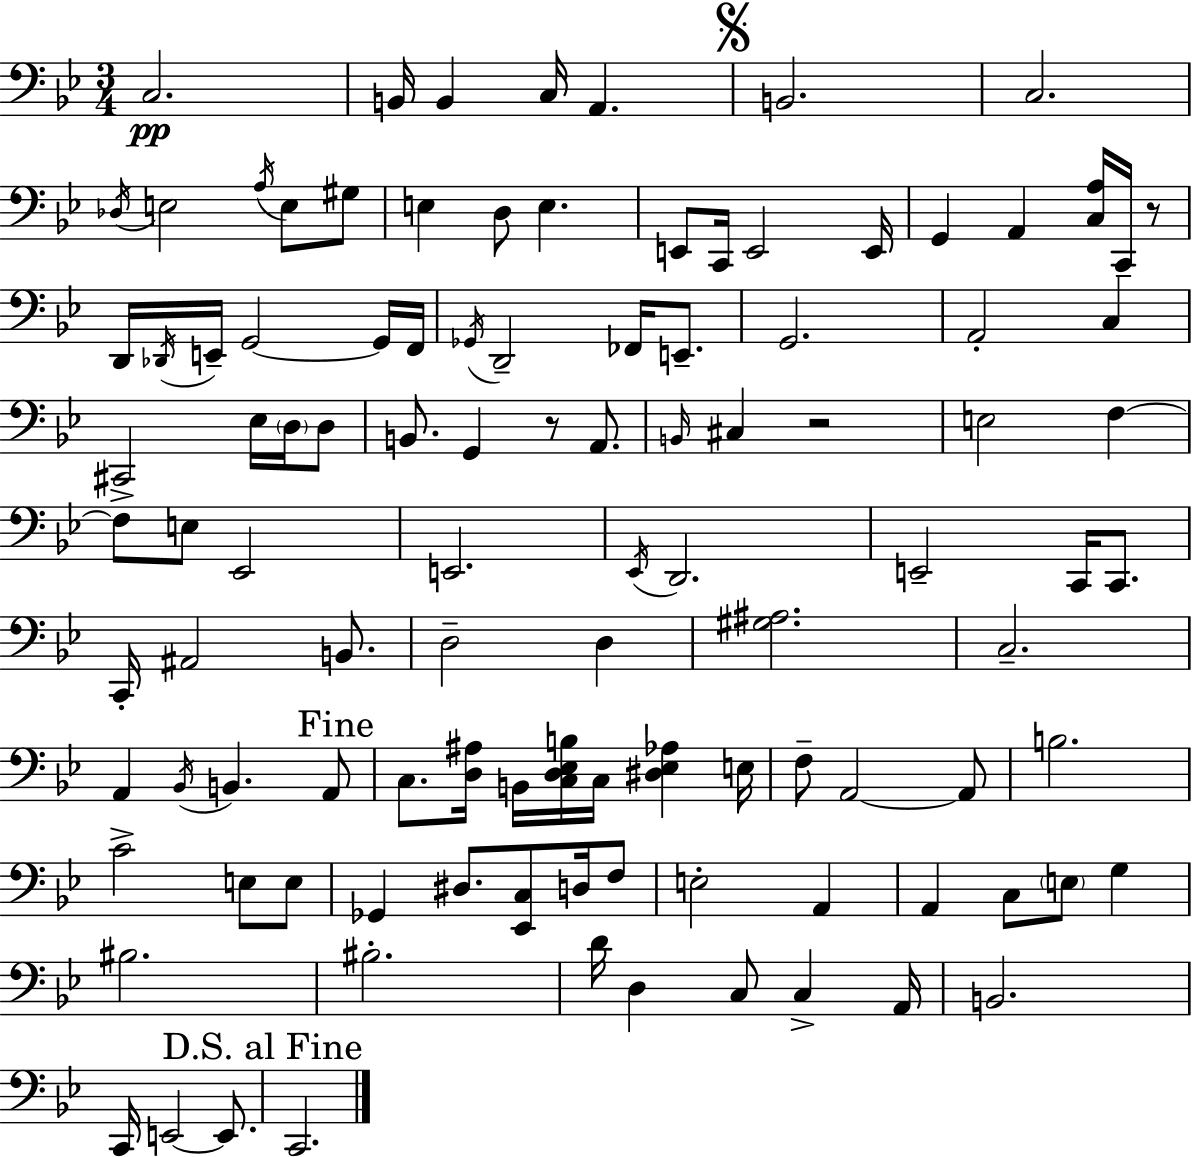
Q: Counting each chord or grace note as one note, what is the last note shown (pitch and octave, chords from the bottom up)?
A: C2